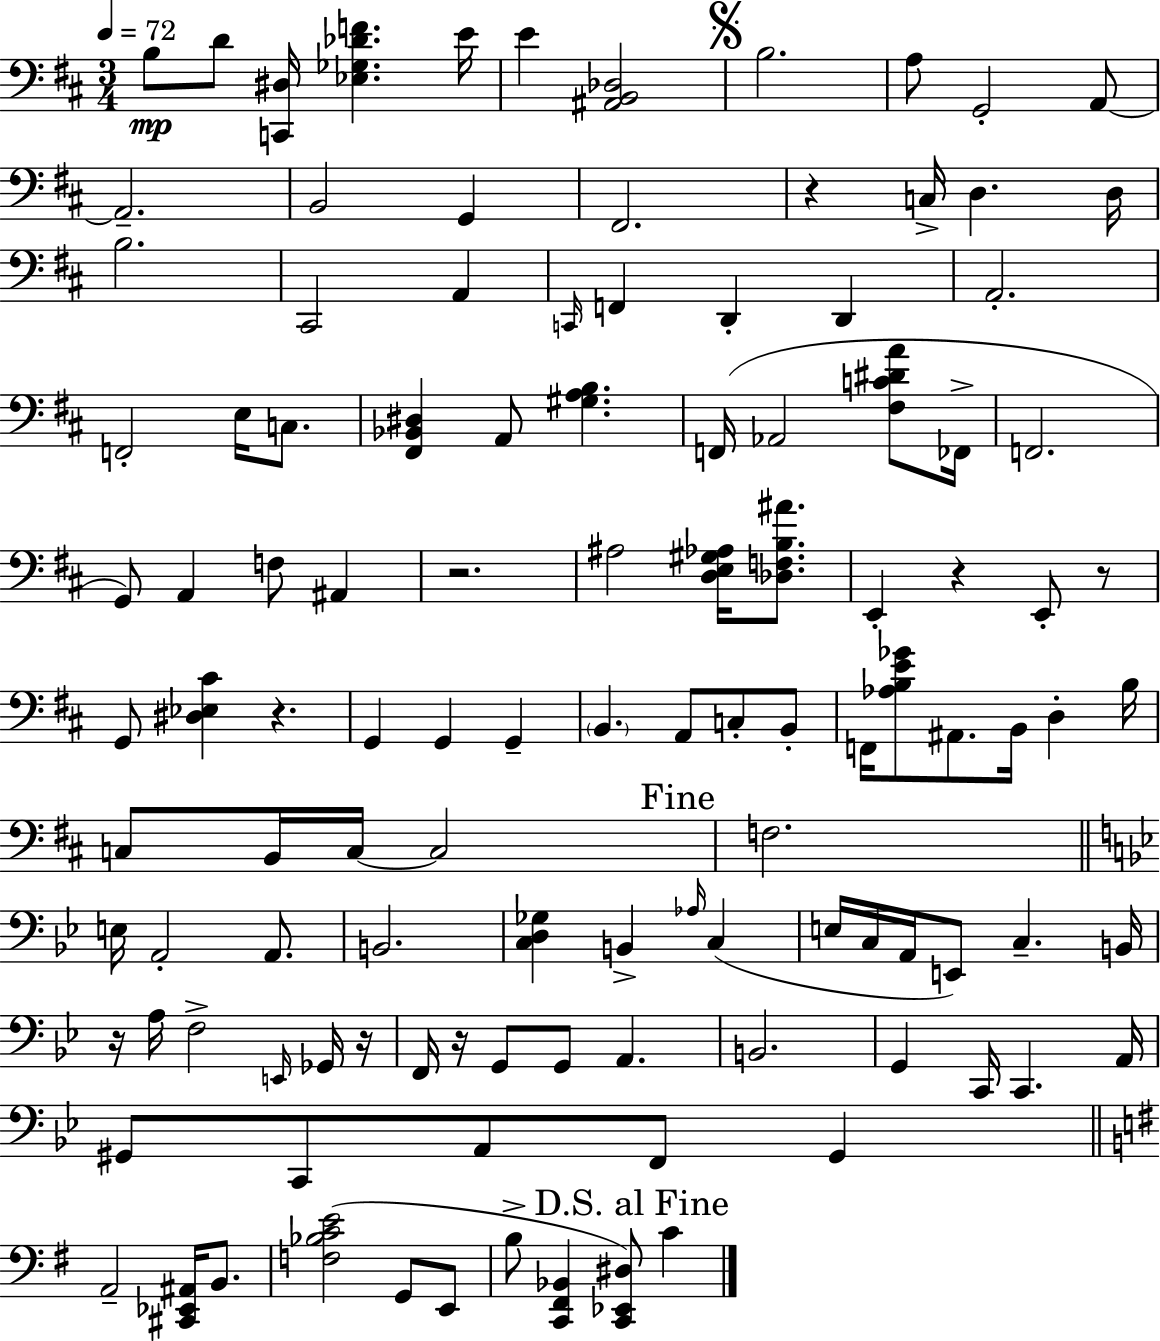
B3/e D4/e [C2,D#3]/s [Eb3,Gb3,Db4,F4]/q. E4/s E4/q [A#2,B2,Db3]/h B3/h. A3/e G2/h A2/e A2/h. B2/h G2/q F#2/h. R/q C3/s D3/q. D3/s B3/h. C#2/h A2/q {C2/s} F2/q D2/q D2/q A2/h. F2/h E3/s C3/e. [F#2,Bb2,D#3]/q A2/e [G#3,A3,B3]/q. F2/s Ab2/h [F#3,C4,D#4,A4]/e Fb2/s F2/h. G2/e A2/q F3/e A#2/q R/h. A#3/h [D3,E3,G#3,Ab3]/s [Db3,F3,B3,A#4]/e. E2/q R/q E2/e R/e G2/e [D#3,Eb3,C#4]/q R/q. G2/q G2/q G2/q B2/q. A2/e C3/e B2/e F2/s [Ab3,B3,E4,Gb4]/e A#2/e. B2/s D3/q B3/s C3/e B2/s C3/s C3/h F3/h. E3/s A2/h A2/e. B2/h. [C3,D3,Gb3]/q B2/q {Ab3/s} C3/q E3/s C3/s A2/s E2/e C3/q. B2/s R/s A3/s F3/h {E2/s} Gb2/s R/s F2/s R/s G2/e G2/e A2/q. B2/h. G2/q C2/s C2/q. A2/s G#2/e C2/e A2/e F2/e G#2/q A2/h [C#2,Eb2,A#2]/s B2/e. [F3,Bb3,C4,E4]/h G2/e E2/e B3/e [C2,F#2,Bb2]/q [C2,Eb2,D#3]/e C4/q